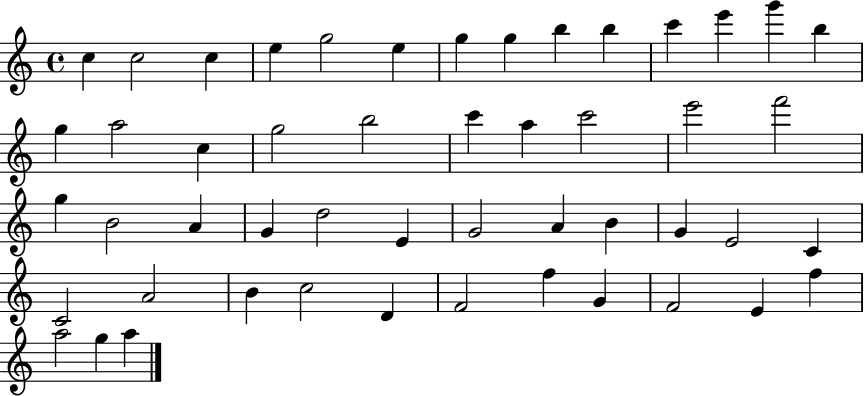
{
  \clef treble
  \time 4/4
  \defaultTimeSignature
  \key c \major
  c''4 c''2 c''4 | e''4 g''2 e''4 | g''4 g''4 b''4 b''4 | c'''4 e'''4 g'''4 b''4 | \break g''4 a''2 c''4 | g''2 b''2 | c'''4 a''4 c'''2 | e'''2 f'''2 | \break g''4 b'2 a'4 | g'4 d''2 e'4 | g'2 a'4 b'4 | g'4 e'2 c'4 | \break c'2 a'2 | b'4 c''2 d'4 | f'2 f''4 g'4 | f'2 e'4 f''4 | \break a''2 g''4 a''4 | \bar "|."
}